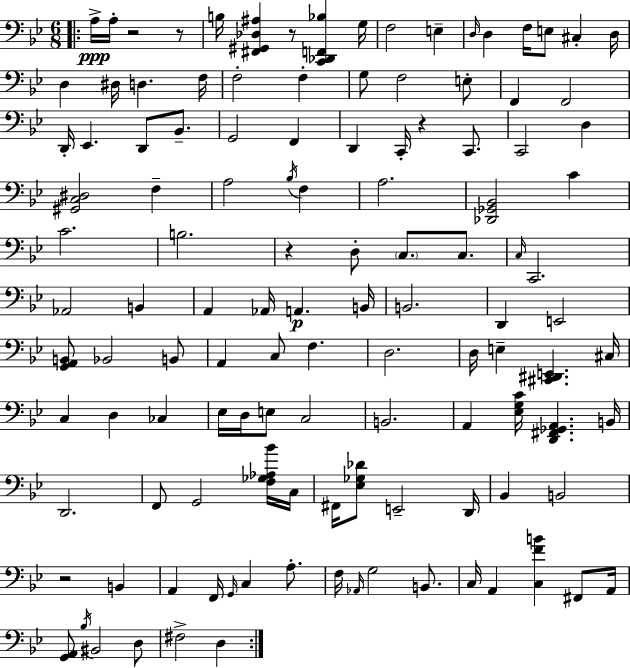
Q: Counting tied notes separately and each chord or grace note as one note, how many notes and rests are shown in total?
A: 121